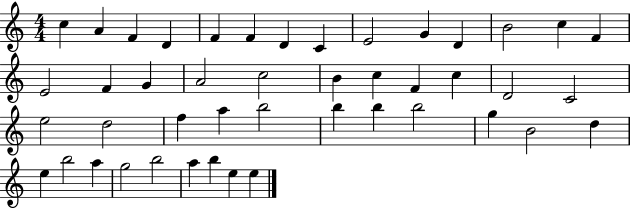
{
  \clef treble
  \numericTimeSignature
  \time 4/4
  \key c \major
  c''4 a'4 f'4 d'4 | f'4 f'4 d'4 c'4 | e'2 g'4 d'4 | b'2 c''4 f'4 | \break e'2 f'4 g'4 | a'2 c''2 | b'4 c''4 f'4 c''4 | d'2 c'2 | \break e''2 d''2 | f''4 a''4 b''2 | b''4 b''4 b''2 | g''4 b'2 d''4 | \break e''4 b''2 a''4 | g''2 b''2 | a''4 b''4 e''4 e''4 | \bar "|."
}